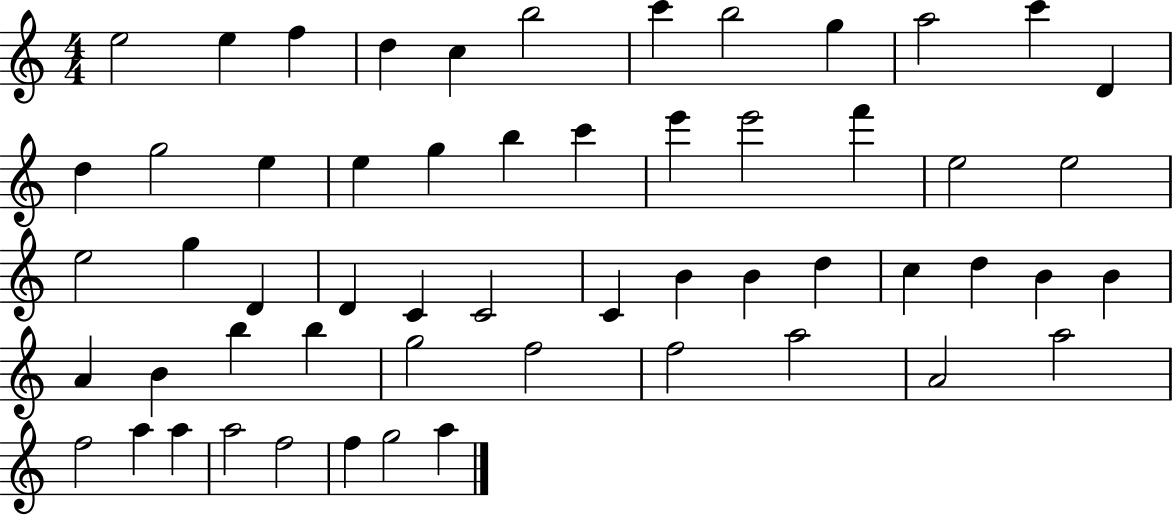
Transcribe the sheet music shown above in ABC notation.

X:1
T:
M:4/4
L:1/8
K:C
e4 e2 f2 | d2 c2 b4 | c'2 b4 g2 | a4 c'2 D2 |
d2 g4 e2 | e2 g2 b2 c'2 | e'2 e'4 f'2 | e4 e4 |
e4 g2 D2 | D2 C2 C4 | C2 B2 B2 d2 | c2 d2 B2 B2 |
A2 B2 b2 b2 | g4 f4 | f4 a4 | A4 a4 |
f4 a2 a2 | a4 f4 | f2 g4 a2 |]